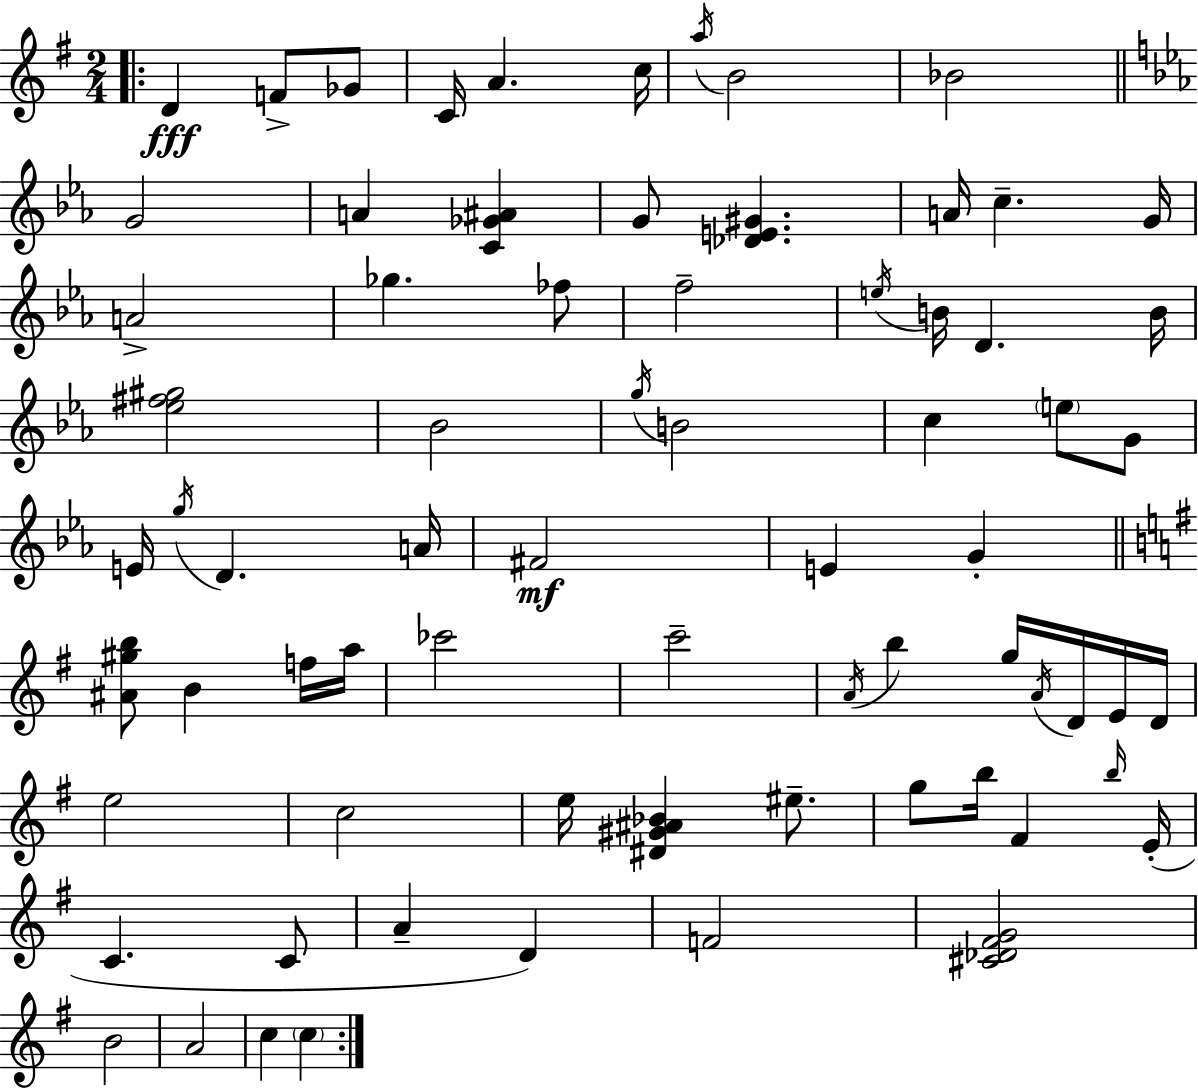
{
  \clef treble
  \numericTimeSignature
  \time 2/4
  \key g \major
  \repeat volta 2 { \bar ".|:" d'4\fff f'8-> ges'8 | c'16 a'4. c''16 | \acciaccatura { a''16 } b'2 | bes'2 | \break \bar "||" \break \key ees \major g'2 | a'4 <c' ges' ais'>4 | g'8 <des' e' gis'>4. | a'16 c''4.-- g'16 | \break a'2-> | ges''4. fes''8 | f''2-- | \acciaccatura { e''16 } b'16 d'4. b'16 | \break <ees'' fis'' gis''>2 | bes'2 | \acciaccatura { g''16 } b'2 | c''4 \parenthesize e''8 g'8 | \break e'16 \acciaccatura { g''16 } d'4. a'16 | fis'2\mf | e'4 g'4-. | \bar "||" \break \key e \minor <ais' gis'' b''>8 b'4 f''16 a''16 | ces'''2 | c'''2-- | \acciaccatura { a'16 } b''4 g''16 \acciaccatura { a'16 } d'16 e'16 d'16 | \break e''2 | c''2 | e''16 <dis' gis' ais' bes'>4 eis''8.-- | g''8 b''16 fis'4 \grace { b''16 }( e'16-. | \break c'4. c'8 | a'4-- d'4) | f'2 | <cis' des' fis' g'>2 | \break b'2 | a'2 | c''4 \parenthesize c''4 | }
}